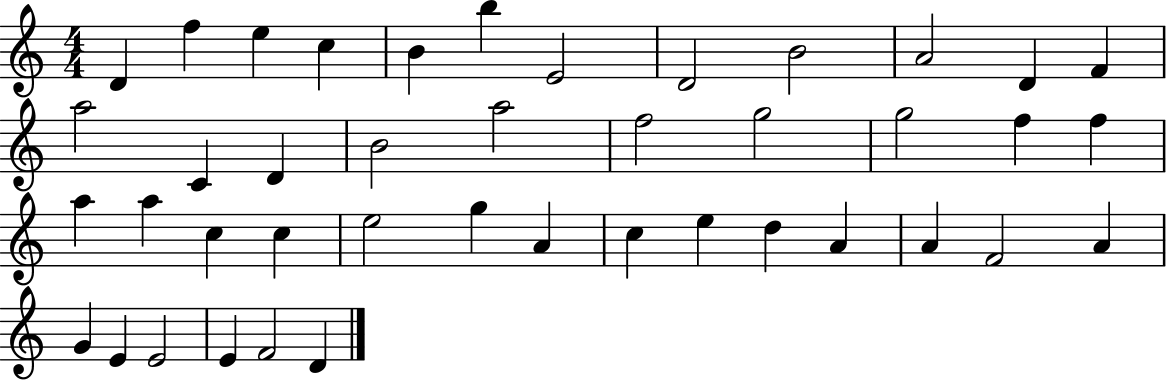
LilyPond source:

{
  \clef treble
  \numericTimeSignature
  \time 4/4
  \key c \major
  d'4 f''4 e''4 c''4 | b'4 b''4 e'2 | d'2 b'2 | a'2 d'4 f'4 | \break a''2 c'4 d'4 | b'2 a''2 | f''2 g''2 | g''2 f''4 f''4 | \break a''4 a''4 c''4 c''4 | e''2 g''4 a'4 | c''4 e''4 d''4 a'4 | a'4 f'2 a'4 | \break g'4 e'4 e'2 | e'4 f'2 d'4 | \bar "|."
}